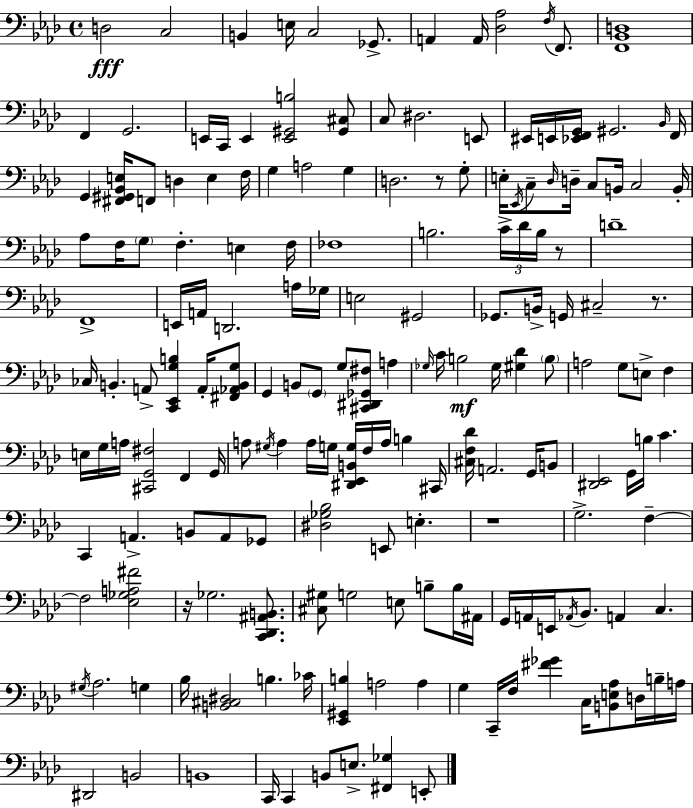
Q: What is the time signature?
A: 4/4